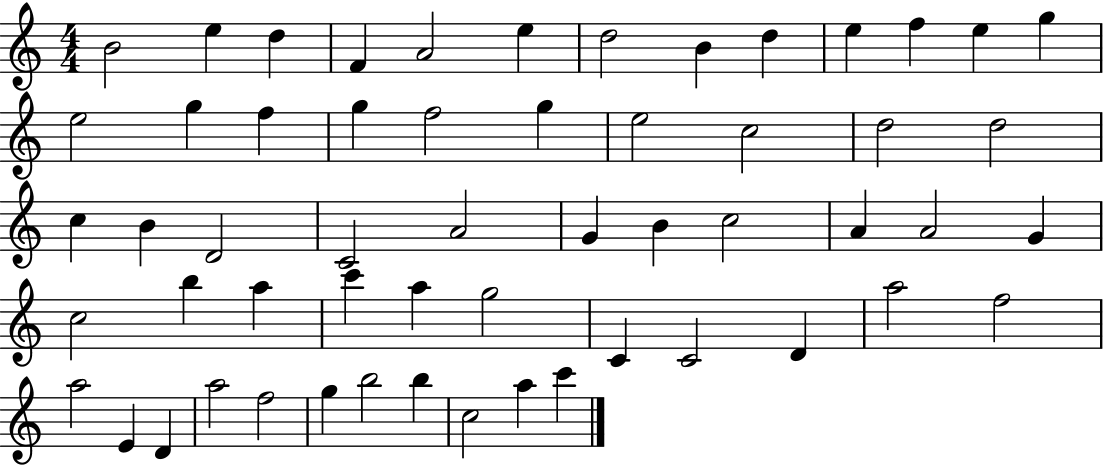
{
  \clef treble
  \numericTimeSignature
  \time 4/4
  \key c \major
  b'2 e''4 d''4 | f'4 a'2 e''4 | d''2 b'4 d''4 | e''4 f''4 e''4 g''4 | \break e''2 g''4 f''4 | g''4 f''2 g''4 | e''2 c''2 | d''2 d''2 | \break c''4 b'4 d'2 | c'2 a'2 | g'4 b'4 c''2 | a'4 a'2 g'4 | \break c''2 b''4 a''4 | c'''4 a''4 g''2 | c'4 c'2 d'4 | a''2 f''2 | \break a''2 e'4 d'4 | a''2 f''2 | g''4 b''2 b''4 | c''2 a''4 c'''4 | \break \bar "|."
}